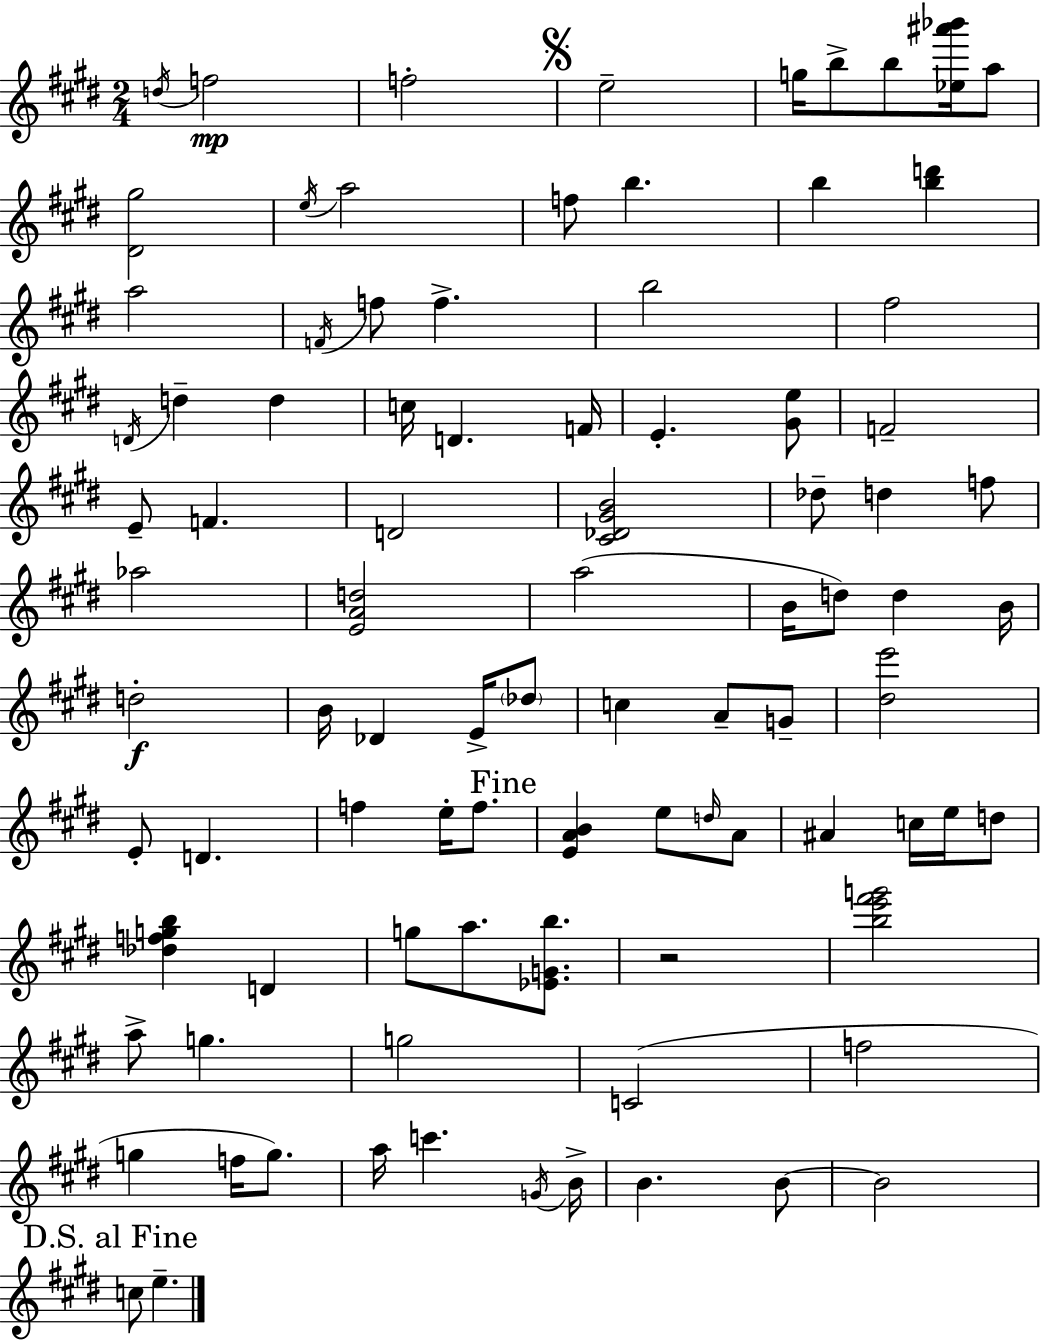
X:1
T:
M:2/4
L:1/8
K:E
{/=d/2} !mp!=f4 | .=f4 !segno!| !tenuto!e4 | =g/2 !accent!b b [_e^a'_b']/2 =a |
[Dg]4 | {/e/2} a4 | =f b3 | b2 [b=d']2 |
a4 | {/=F/2} =f !accent!=f3 | b4 | f4 |
{/=D/2} !tenuto!=d2 =d2 | =c/2 =D3 =F/2 | .E3 [Ge] | !tenuto!=F4 |
!tenuto!E =F3 | =D4 | [C_DGB]4 | !tenuto!_d =d2 =f |
_a4 | [EA=d]4 | (a4 | B/2 =d) =d2 B/2 |
!f!.=d4 | B/2 _D2 !accent!E/2 _d | =c2 !tenuto!A !tenuto!=G | [de']4 |
.E =D3 | =f2 .e/2 =f3/2 "^Fine"| [EAB]2 e {=d/2} A | ^A2 =c/2 e/2 =d |
[_d=f=gb]2 =D2 | =g a3/2 [_E=Gb]3/2 | z4 | [be'f'=g']4 |
!accent!a =g3 | =g4 | (=C4 | =f4 |
=g2 =f/2 =g3/2) | a/2 =c'3 {/=G/2} !accent!B/2 | B3 B- | B4 |
=c !tenuto!e3 "^D.S. al Fine"|]